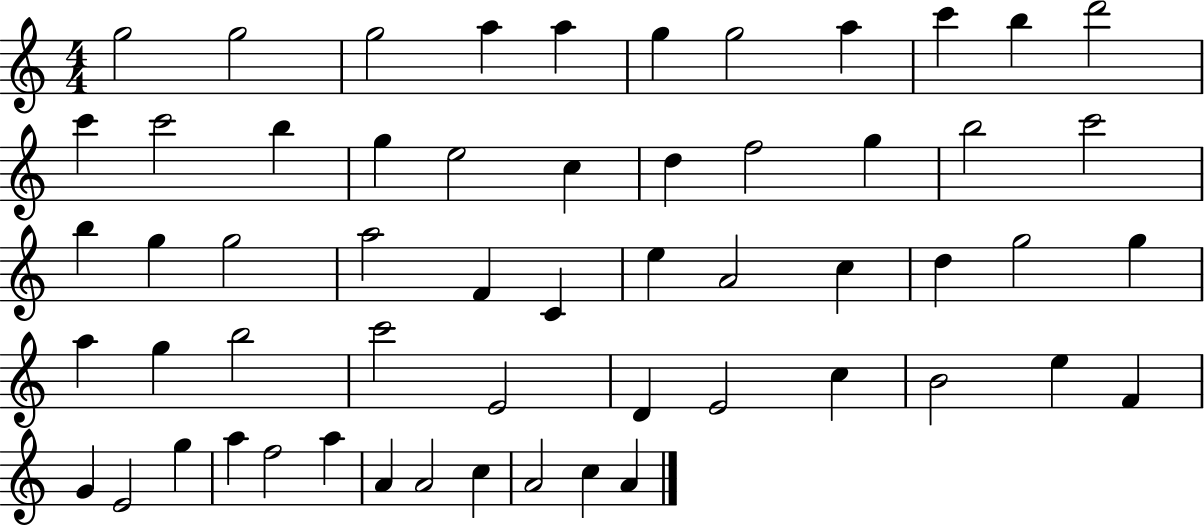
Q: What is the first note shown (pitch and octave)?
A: G5